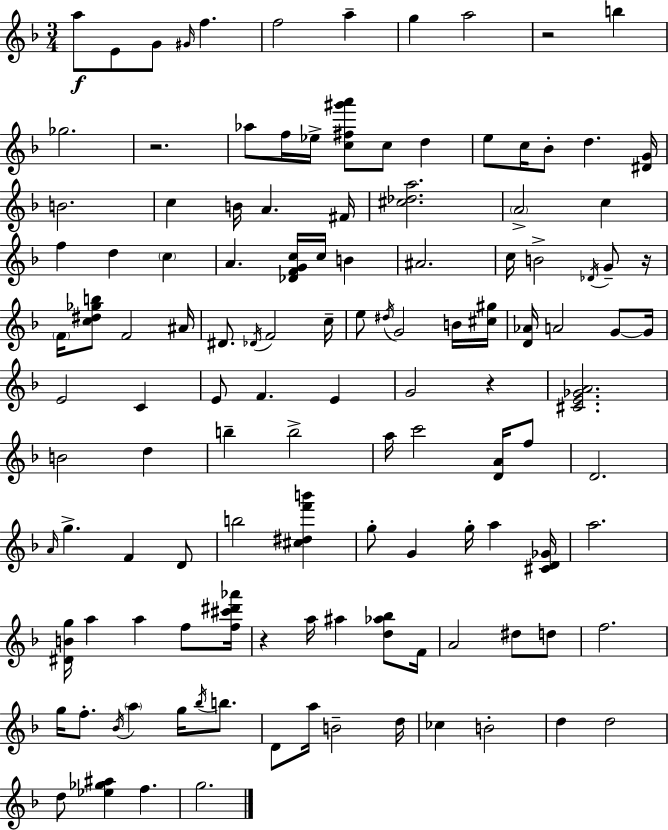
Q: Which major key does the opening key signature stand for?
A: F major